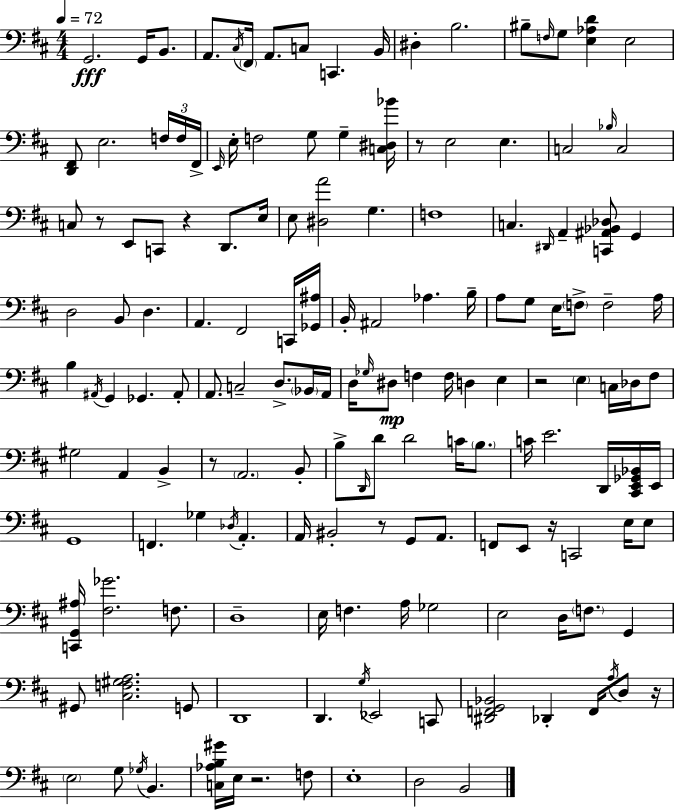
{
  \clef bass
  \numericTimeSignature
  \time 4/4
  \key d \major
  \tempo 4 = 72
  g,2.\fff g,16 b,8. | a,8. \acciaccatura { cis16 } \parenthesize fis,16 a,8. c8 c,4. b,16 | dis4-. b2. | bis8-- \grace { f16 } g8 <e aes d'>4 e2 | \break <d, fis,>8 e2. \tuplet 3/2 { f16 f16 fis,16-> } | \grace { e,16 } e16-. f2 g8 g4-- <c dis bes'>16 | r8 e2 e4. | c2 \grace { bes16 } c2 | \break c8 r8 e,8 c,8 r4 d,8. e16 | e8 <dis a'>2 g4. | f1 | c4. \grace { dis,16 } a,4-- <c, ais, bes, des>8 g,4 | \break d2 b,8 d4. | a,4. fis,2 c,16 <ges, ais>16 | b,16-. ais,2 aes4. b16-- | a8 g8 e16 \parenthesize f8-> f2-- a16 | \break b4 \acciaccatura { ais,16 } g,4 ges,4. ais,8-. | a,8. c2-- d8.-> \parenthesize bes,16 a,16 | d16 \grace { ges16 } dis8\mp f4 f16 d4 e4 | r2 \parenthesize e4 c16 des16 fis8 | \break gis2 a,4 b,4-> | r8 \parenthesize a,2. b,8-. | b8-> \grace { d,16 } d'8 d'2 c'16 \parenthesize b8. | c'16 e'2. d,16 <cis, e, ges, bes,>16 e,16 | \break g,1 | f,4. ges4 \acciaccatura { des16 } a,4.-. | a,16 bis,2-. r8 g,8 a,8. | f,8 e,8 r16 c,2 e16 e8 | \break <c, g, ais>16 <fis ges'>2. f8. | d1-- | e16 f4. a16 ges2 | e2 d16 \parenthesize f8. g,4 | \break gis,8 <cis f gis a>2. g,8 | d,1 | d,4. \acciaccatura { g16 } ees,2 c,8 | <dis, f, g, bes,>2 des,4-. f,16 \acciaccatura { a16 } d8 r16 | \break \parenthesize e2 g8 \acciaccatura { ges16 } b,4. | <c aes b gis'>16 e16 r2. f8 | e1-. | d2 b,2 | \break \bar "|."
}